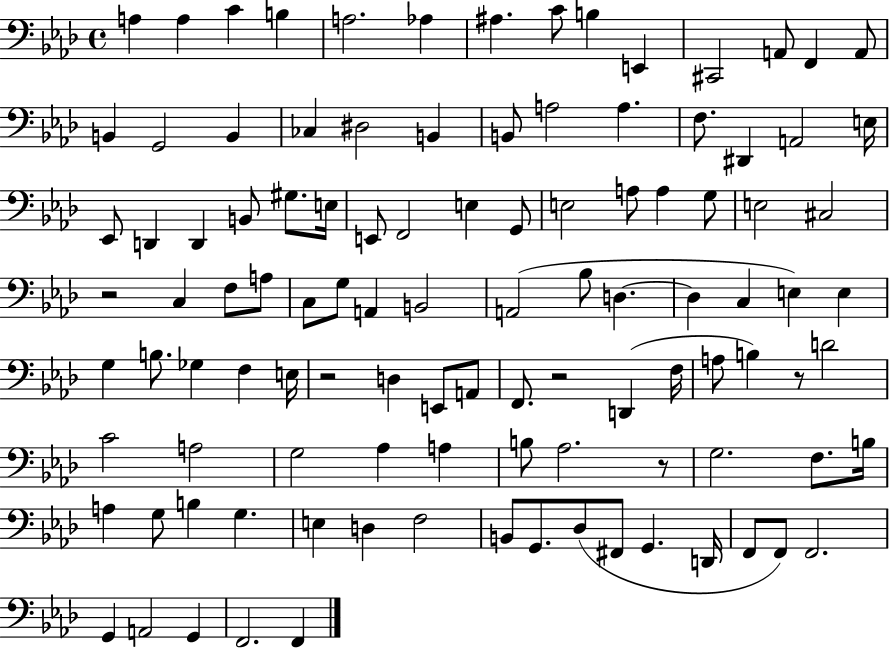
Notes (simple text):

A3/q A3/q C4/q B3/q A3/h. Ab3/q A#3/q. C4/e B3/q E2/q C#2/h A2/e F2/q A2/e B2/q G2/h B2/q Cb3/q D#3/h B2/q B2/e A3/h A3/q. F3/e. D#2/q A2/h E3/s Eb2/e D2/q D2/q B2/e G#3/e. E3/s E2/e F2/h E3/q G2/e E3/h A3/e A3/q G3/e E3/h C#3/h R/h C3/q F3/e A3/e C3/e G3/e A2/q B2/h A2/h Bb3/e D3/q. D3/q C3/q E3/q E3/q G3/q B3/e. Gb3/q F3/q E3/s R/h D3/q E2/e A2/e F2/e. R/h D2/q F3/s A3/e B3/q R/e D4/h C4/h A3/h G3/h Ab3/q A3/q B3/e Ab3/h. R/e G3/h. F3/e. B3/s A3/q G3/e B3/q G3/q. E3/q D3/q F3/h B2/e G2/e. Db3/e F#2/e G2/q. D2/s F2/e F2/e F2/h. G2/q A2/h G2/q F2/h. F2/q